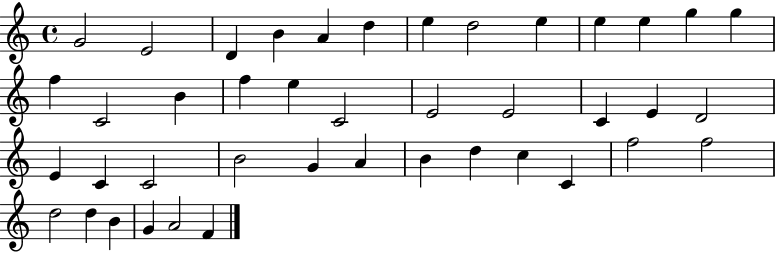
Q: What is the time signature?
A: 4/4